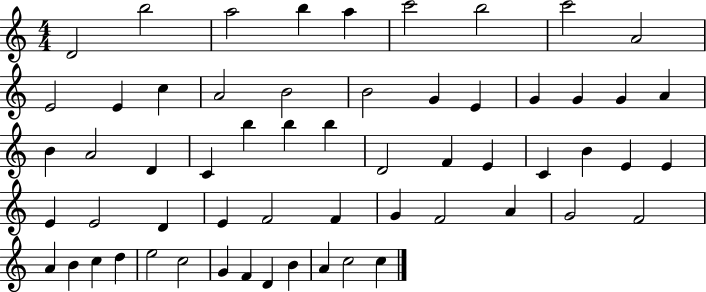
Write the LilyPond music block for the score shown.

{
  \clef treble
  \numericTimeSignature
  \time 4/4
  \key c \major
  d'2 b''2 | a''2 b''4 a''4 | c'''2 b''2 | c'''2 a'2 | \break e'2 e'4 c''4 | a'2 b'2 | b'2 g'4 e'4 | g'4 g'4 g'4 a'4 | \break b'4 a'2 d'4 | c'4 b''4 b''4 b''4 | d'2 f'4 e'4 | c'4 b'4 e'4 e'4 | \break e'4 e'2 d'4 | e'4 f'2 f'4 | g'4 f'2 a'4 | g'2 f'2 | \break a'4 b'4 c''4 d''4 | e''2 c''2 | g'4 f'4 d'4 b'4 | a'4 c''2 c''4 | \break \bar "|."
}